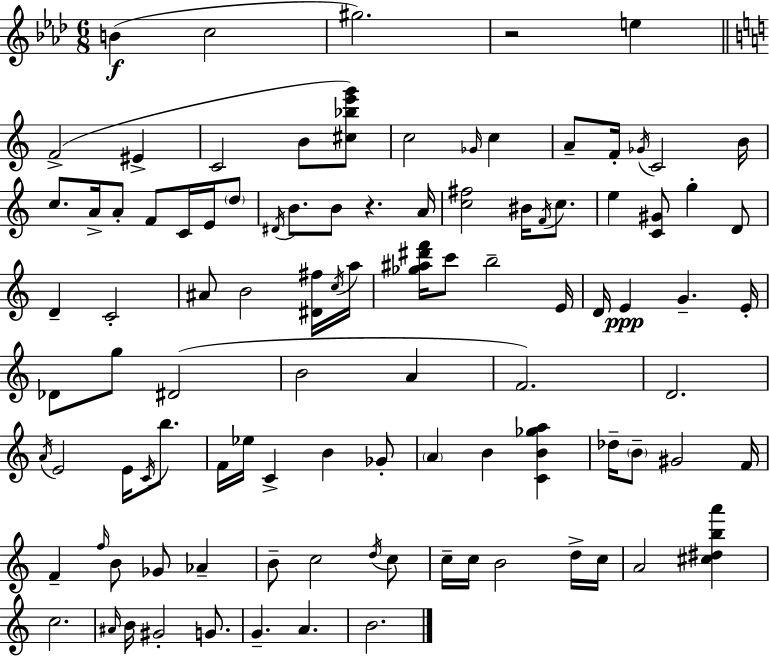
B4/q C5/h G#5/h. R/h E5/q F4/h E#4/q C4/h B4/e [C#5,Bb5,E6,G6]/e C5/h {Gb4/s} C5/q A4/e F4/s {Gb4/s} C4/h B4/s C5/e. A4/s A4/e F4/e C4/s E4/s D5/e {D#4/s} B4/e. B4/e R/q. A4/s [C5,F#5]/h B#4/s {F4/s} C5/e. E5/q [C4,G#4]/e G5/q D4/e D4/q C4/h A#4/e B4/h [D#4,F#5]/s {C5/s} A5/s [Gb5,A#5,D#6,F6]/s C6/e B5/h E4/s D4/s E4/q G4/q. E4/s Db4/e G5/e D#4/h B4/h A4/q F4/h. D4/h. {A4/s} E4/h E4/s {C4/s} B5/e. F4/s Eb5/s C4/q B4/q Gb4/e A4/q B4/q [C4,B4,Gb5,A5]/q Db5/s B4/e G#4/h F4/s F4/q {F5/s} B4/e Gb4/e Ab4/q B4/e C5/h {D5/s} C5/e C5/s C5/s B4/h D5/s C5/s A4/h [C#5,D#5,B5,A6]/q C5/h. {A#4/s} B4/s G#4/h G4/e. G4/q. A4/q. B4/h.